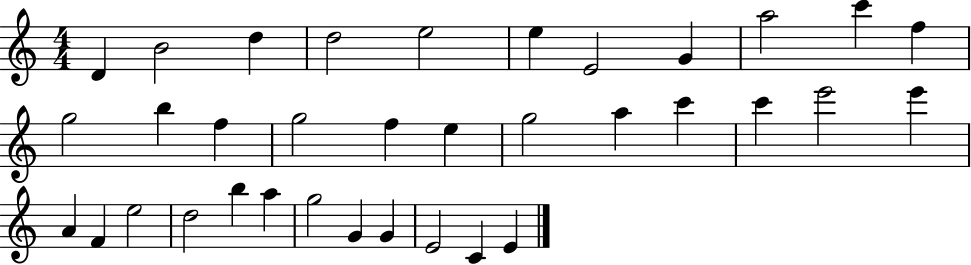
D4/q B4/h D5/q D5/h E5/h E5/q E4/h G4/q A5/h C6/q F5/q G5/h B5/q F5/q G5/h F5/q E5/q G5/h A5/q C6/q C6/q E6/h E6/q A4/q F4/q E5/h D5/h B5/q A5/q G5/h G4/q G4/q E4/h C4/q E4/q